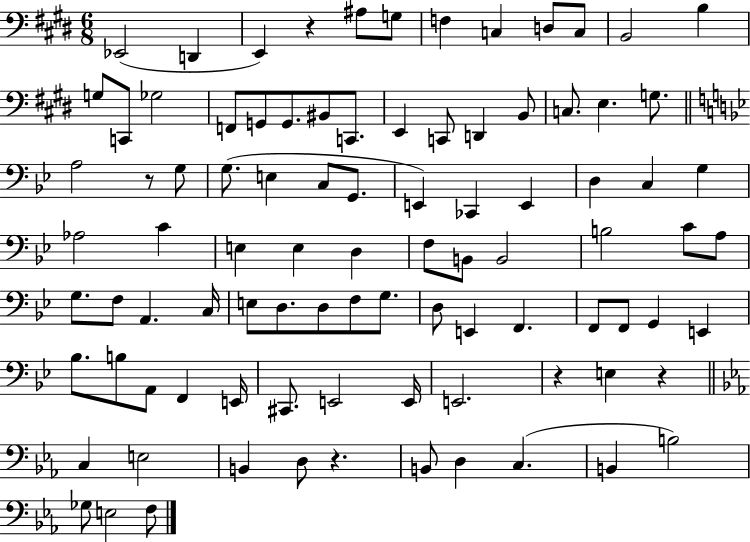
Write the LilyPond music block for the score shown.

{
  \clef bass
  \numericTimeSignature
  \time 6/8
  \key e \major
  ees,2( d,4 | e,4) r4 ais8 g8 | f4 c4 d8 c8 | b,2 b4 | \break g8 c,8 ges2 | f,8 g,8 g,8. bis,8 c,8. | e,4 c,8 d,4 b,8 | c8. e4. g8. | \break \bar "||" \break \key bes \major a2 r8 g8 | g8.( e4 c8 g,8. | e,4) ces,4 e,4 | d4 c4 g4 | \break aes2 c'4 | e4 e4 d4 | f8 b,8 b,2 | b2 c'8 a8 | \break g8. f8 a,4. c16 | e8 d8. d8 f8 g8. | d8 e,4 f,4. | f,8 f,8 g,4 e,4 | \break bes8. b8 a,8 f,4 e,16 | cis,8. e,2 e,16 | e,2. | r4 e4 r4 | \break \bar "||" \break \key ees \major c4 e2 | b,4 d8 r4. | b,8 d4 c4.( | b,4 b2) | \break ges8 e2 f8 | \bar "|."
}